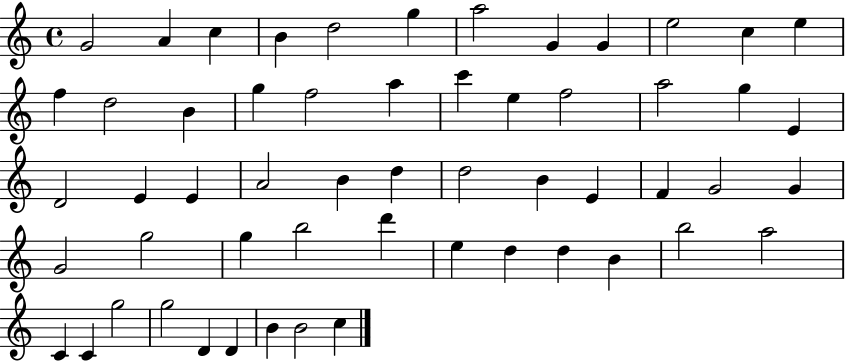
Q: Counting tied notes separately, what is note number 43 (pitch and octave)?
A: D5